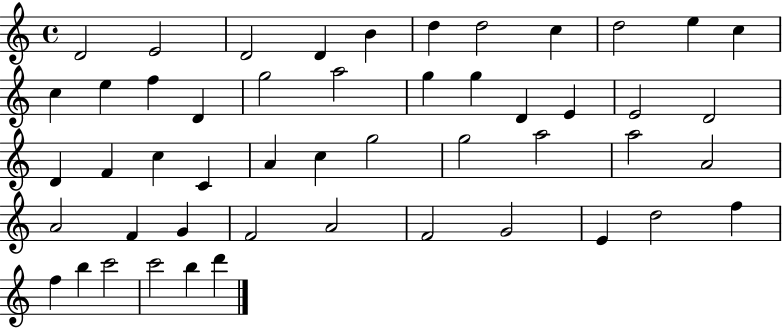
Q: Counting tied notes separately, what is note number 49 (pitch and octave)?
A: B5